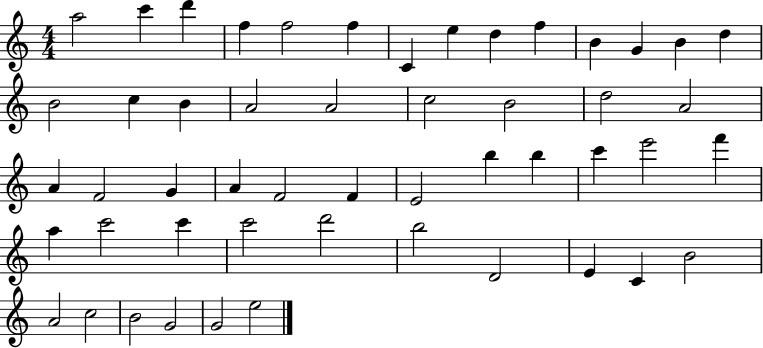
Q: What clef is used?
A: treble